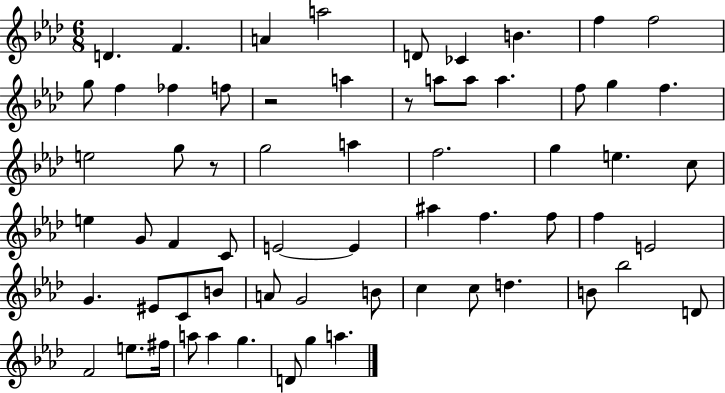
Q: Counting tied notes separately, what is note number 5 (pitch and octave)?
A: D4